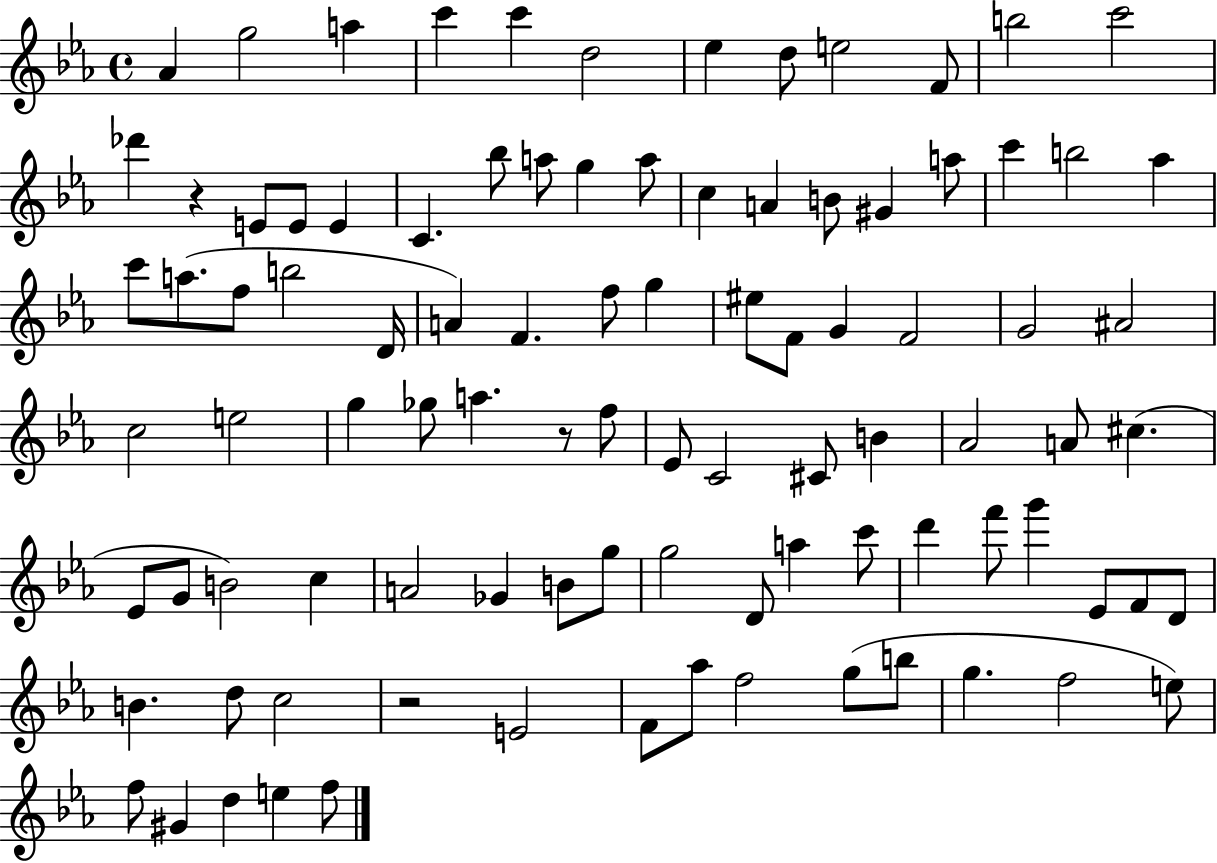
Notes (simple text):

Ab4/q G5/h A5/q C6/q C6/q D5/h Eb5/q D5/e E5/h F4/e B5/h C6/h Db6/q R/q E4/e E4/e E4/q C4/q. Bb5/e A5/e G5/q A5/e C5/q A4/q B4/e G#4/q A5/e C6/q B5/h Ab5/q C6/e A5/e. F5/e B5/h D4/s A4/q F4/q. F5/e G5/q E#5/e F4/e G4/q F4/h G4/h A#4/h C5/h E5/h G5/q Gb5/e A5/q. R/e F5/e Eb4/e C4/h C#4/e B4/q Ab4/h A4/e C#5/q. Eb4/e G4/e B4/h C5/q A4/h Gb4/q B4/e G5/e G5/h D4/e A5/q C6/e D6/q F6/e G6/q Eb4/e F4/e D4/e B4/q. D5/e C5/h R/h E4/h F4/e Ab5/e F5/h G5/e B5/e G5/q. F5/h E5/e F5/e G#4/q D5/q E5/q F5/e